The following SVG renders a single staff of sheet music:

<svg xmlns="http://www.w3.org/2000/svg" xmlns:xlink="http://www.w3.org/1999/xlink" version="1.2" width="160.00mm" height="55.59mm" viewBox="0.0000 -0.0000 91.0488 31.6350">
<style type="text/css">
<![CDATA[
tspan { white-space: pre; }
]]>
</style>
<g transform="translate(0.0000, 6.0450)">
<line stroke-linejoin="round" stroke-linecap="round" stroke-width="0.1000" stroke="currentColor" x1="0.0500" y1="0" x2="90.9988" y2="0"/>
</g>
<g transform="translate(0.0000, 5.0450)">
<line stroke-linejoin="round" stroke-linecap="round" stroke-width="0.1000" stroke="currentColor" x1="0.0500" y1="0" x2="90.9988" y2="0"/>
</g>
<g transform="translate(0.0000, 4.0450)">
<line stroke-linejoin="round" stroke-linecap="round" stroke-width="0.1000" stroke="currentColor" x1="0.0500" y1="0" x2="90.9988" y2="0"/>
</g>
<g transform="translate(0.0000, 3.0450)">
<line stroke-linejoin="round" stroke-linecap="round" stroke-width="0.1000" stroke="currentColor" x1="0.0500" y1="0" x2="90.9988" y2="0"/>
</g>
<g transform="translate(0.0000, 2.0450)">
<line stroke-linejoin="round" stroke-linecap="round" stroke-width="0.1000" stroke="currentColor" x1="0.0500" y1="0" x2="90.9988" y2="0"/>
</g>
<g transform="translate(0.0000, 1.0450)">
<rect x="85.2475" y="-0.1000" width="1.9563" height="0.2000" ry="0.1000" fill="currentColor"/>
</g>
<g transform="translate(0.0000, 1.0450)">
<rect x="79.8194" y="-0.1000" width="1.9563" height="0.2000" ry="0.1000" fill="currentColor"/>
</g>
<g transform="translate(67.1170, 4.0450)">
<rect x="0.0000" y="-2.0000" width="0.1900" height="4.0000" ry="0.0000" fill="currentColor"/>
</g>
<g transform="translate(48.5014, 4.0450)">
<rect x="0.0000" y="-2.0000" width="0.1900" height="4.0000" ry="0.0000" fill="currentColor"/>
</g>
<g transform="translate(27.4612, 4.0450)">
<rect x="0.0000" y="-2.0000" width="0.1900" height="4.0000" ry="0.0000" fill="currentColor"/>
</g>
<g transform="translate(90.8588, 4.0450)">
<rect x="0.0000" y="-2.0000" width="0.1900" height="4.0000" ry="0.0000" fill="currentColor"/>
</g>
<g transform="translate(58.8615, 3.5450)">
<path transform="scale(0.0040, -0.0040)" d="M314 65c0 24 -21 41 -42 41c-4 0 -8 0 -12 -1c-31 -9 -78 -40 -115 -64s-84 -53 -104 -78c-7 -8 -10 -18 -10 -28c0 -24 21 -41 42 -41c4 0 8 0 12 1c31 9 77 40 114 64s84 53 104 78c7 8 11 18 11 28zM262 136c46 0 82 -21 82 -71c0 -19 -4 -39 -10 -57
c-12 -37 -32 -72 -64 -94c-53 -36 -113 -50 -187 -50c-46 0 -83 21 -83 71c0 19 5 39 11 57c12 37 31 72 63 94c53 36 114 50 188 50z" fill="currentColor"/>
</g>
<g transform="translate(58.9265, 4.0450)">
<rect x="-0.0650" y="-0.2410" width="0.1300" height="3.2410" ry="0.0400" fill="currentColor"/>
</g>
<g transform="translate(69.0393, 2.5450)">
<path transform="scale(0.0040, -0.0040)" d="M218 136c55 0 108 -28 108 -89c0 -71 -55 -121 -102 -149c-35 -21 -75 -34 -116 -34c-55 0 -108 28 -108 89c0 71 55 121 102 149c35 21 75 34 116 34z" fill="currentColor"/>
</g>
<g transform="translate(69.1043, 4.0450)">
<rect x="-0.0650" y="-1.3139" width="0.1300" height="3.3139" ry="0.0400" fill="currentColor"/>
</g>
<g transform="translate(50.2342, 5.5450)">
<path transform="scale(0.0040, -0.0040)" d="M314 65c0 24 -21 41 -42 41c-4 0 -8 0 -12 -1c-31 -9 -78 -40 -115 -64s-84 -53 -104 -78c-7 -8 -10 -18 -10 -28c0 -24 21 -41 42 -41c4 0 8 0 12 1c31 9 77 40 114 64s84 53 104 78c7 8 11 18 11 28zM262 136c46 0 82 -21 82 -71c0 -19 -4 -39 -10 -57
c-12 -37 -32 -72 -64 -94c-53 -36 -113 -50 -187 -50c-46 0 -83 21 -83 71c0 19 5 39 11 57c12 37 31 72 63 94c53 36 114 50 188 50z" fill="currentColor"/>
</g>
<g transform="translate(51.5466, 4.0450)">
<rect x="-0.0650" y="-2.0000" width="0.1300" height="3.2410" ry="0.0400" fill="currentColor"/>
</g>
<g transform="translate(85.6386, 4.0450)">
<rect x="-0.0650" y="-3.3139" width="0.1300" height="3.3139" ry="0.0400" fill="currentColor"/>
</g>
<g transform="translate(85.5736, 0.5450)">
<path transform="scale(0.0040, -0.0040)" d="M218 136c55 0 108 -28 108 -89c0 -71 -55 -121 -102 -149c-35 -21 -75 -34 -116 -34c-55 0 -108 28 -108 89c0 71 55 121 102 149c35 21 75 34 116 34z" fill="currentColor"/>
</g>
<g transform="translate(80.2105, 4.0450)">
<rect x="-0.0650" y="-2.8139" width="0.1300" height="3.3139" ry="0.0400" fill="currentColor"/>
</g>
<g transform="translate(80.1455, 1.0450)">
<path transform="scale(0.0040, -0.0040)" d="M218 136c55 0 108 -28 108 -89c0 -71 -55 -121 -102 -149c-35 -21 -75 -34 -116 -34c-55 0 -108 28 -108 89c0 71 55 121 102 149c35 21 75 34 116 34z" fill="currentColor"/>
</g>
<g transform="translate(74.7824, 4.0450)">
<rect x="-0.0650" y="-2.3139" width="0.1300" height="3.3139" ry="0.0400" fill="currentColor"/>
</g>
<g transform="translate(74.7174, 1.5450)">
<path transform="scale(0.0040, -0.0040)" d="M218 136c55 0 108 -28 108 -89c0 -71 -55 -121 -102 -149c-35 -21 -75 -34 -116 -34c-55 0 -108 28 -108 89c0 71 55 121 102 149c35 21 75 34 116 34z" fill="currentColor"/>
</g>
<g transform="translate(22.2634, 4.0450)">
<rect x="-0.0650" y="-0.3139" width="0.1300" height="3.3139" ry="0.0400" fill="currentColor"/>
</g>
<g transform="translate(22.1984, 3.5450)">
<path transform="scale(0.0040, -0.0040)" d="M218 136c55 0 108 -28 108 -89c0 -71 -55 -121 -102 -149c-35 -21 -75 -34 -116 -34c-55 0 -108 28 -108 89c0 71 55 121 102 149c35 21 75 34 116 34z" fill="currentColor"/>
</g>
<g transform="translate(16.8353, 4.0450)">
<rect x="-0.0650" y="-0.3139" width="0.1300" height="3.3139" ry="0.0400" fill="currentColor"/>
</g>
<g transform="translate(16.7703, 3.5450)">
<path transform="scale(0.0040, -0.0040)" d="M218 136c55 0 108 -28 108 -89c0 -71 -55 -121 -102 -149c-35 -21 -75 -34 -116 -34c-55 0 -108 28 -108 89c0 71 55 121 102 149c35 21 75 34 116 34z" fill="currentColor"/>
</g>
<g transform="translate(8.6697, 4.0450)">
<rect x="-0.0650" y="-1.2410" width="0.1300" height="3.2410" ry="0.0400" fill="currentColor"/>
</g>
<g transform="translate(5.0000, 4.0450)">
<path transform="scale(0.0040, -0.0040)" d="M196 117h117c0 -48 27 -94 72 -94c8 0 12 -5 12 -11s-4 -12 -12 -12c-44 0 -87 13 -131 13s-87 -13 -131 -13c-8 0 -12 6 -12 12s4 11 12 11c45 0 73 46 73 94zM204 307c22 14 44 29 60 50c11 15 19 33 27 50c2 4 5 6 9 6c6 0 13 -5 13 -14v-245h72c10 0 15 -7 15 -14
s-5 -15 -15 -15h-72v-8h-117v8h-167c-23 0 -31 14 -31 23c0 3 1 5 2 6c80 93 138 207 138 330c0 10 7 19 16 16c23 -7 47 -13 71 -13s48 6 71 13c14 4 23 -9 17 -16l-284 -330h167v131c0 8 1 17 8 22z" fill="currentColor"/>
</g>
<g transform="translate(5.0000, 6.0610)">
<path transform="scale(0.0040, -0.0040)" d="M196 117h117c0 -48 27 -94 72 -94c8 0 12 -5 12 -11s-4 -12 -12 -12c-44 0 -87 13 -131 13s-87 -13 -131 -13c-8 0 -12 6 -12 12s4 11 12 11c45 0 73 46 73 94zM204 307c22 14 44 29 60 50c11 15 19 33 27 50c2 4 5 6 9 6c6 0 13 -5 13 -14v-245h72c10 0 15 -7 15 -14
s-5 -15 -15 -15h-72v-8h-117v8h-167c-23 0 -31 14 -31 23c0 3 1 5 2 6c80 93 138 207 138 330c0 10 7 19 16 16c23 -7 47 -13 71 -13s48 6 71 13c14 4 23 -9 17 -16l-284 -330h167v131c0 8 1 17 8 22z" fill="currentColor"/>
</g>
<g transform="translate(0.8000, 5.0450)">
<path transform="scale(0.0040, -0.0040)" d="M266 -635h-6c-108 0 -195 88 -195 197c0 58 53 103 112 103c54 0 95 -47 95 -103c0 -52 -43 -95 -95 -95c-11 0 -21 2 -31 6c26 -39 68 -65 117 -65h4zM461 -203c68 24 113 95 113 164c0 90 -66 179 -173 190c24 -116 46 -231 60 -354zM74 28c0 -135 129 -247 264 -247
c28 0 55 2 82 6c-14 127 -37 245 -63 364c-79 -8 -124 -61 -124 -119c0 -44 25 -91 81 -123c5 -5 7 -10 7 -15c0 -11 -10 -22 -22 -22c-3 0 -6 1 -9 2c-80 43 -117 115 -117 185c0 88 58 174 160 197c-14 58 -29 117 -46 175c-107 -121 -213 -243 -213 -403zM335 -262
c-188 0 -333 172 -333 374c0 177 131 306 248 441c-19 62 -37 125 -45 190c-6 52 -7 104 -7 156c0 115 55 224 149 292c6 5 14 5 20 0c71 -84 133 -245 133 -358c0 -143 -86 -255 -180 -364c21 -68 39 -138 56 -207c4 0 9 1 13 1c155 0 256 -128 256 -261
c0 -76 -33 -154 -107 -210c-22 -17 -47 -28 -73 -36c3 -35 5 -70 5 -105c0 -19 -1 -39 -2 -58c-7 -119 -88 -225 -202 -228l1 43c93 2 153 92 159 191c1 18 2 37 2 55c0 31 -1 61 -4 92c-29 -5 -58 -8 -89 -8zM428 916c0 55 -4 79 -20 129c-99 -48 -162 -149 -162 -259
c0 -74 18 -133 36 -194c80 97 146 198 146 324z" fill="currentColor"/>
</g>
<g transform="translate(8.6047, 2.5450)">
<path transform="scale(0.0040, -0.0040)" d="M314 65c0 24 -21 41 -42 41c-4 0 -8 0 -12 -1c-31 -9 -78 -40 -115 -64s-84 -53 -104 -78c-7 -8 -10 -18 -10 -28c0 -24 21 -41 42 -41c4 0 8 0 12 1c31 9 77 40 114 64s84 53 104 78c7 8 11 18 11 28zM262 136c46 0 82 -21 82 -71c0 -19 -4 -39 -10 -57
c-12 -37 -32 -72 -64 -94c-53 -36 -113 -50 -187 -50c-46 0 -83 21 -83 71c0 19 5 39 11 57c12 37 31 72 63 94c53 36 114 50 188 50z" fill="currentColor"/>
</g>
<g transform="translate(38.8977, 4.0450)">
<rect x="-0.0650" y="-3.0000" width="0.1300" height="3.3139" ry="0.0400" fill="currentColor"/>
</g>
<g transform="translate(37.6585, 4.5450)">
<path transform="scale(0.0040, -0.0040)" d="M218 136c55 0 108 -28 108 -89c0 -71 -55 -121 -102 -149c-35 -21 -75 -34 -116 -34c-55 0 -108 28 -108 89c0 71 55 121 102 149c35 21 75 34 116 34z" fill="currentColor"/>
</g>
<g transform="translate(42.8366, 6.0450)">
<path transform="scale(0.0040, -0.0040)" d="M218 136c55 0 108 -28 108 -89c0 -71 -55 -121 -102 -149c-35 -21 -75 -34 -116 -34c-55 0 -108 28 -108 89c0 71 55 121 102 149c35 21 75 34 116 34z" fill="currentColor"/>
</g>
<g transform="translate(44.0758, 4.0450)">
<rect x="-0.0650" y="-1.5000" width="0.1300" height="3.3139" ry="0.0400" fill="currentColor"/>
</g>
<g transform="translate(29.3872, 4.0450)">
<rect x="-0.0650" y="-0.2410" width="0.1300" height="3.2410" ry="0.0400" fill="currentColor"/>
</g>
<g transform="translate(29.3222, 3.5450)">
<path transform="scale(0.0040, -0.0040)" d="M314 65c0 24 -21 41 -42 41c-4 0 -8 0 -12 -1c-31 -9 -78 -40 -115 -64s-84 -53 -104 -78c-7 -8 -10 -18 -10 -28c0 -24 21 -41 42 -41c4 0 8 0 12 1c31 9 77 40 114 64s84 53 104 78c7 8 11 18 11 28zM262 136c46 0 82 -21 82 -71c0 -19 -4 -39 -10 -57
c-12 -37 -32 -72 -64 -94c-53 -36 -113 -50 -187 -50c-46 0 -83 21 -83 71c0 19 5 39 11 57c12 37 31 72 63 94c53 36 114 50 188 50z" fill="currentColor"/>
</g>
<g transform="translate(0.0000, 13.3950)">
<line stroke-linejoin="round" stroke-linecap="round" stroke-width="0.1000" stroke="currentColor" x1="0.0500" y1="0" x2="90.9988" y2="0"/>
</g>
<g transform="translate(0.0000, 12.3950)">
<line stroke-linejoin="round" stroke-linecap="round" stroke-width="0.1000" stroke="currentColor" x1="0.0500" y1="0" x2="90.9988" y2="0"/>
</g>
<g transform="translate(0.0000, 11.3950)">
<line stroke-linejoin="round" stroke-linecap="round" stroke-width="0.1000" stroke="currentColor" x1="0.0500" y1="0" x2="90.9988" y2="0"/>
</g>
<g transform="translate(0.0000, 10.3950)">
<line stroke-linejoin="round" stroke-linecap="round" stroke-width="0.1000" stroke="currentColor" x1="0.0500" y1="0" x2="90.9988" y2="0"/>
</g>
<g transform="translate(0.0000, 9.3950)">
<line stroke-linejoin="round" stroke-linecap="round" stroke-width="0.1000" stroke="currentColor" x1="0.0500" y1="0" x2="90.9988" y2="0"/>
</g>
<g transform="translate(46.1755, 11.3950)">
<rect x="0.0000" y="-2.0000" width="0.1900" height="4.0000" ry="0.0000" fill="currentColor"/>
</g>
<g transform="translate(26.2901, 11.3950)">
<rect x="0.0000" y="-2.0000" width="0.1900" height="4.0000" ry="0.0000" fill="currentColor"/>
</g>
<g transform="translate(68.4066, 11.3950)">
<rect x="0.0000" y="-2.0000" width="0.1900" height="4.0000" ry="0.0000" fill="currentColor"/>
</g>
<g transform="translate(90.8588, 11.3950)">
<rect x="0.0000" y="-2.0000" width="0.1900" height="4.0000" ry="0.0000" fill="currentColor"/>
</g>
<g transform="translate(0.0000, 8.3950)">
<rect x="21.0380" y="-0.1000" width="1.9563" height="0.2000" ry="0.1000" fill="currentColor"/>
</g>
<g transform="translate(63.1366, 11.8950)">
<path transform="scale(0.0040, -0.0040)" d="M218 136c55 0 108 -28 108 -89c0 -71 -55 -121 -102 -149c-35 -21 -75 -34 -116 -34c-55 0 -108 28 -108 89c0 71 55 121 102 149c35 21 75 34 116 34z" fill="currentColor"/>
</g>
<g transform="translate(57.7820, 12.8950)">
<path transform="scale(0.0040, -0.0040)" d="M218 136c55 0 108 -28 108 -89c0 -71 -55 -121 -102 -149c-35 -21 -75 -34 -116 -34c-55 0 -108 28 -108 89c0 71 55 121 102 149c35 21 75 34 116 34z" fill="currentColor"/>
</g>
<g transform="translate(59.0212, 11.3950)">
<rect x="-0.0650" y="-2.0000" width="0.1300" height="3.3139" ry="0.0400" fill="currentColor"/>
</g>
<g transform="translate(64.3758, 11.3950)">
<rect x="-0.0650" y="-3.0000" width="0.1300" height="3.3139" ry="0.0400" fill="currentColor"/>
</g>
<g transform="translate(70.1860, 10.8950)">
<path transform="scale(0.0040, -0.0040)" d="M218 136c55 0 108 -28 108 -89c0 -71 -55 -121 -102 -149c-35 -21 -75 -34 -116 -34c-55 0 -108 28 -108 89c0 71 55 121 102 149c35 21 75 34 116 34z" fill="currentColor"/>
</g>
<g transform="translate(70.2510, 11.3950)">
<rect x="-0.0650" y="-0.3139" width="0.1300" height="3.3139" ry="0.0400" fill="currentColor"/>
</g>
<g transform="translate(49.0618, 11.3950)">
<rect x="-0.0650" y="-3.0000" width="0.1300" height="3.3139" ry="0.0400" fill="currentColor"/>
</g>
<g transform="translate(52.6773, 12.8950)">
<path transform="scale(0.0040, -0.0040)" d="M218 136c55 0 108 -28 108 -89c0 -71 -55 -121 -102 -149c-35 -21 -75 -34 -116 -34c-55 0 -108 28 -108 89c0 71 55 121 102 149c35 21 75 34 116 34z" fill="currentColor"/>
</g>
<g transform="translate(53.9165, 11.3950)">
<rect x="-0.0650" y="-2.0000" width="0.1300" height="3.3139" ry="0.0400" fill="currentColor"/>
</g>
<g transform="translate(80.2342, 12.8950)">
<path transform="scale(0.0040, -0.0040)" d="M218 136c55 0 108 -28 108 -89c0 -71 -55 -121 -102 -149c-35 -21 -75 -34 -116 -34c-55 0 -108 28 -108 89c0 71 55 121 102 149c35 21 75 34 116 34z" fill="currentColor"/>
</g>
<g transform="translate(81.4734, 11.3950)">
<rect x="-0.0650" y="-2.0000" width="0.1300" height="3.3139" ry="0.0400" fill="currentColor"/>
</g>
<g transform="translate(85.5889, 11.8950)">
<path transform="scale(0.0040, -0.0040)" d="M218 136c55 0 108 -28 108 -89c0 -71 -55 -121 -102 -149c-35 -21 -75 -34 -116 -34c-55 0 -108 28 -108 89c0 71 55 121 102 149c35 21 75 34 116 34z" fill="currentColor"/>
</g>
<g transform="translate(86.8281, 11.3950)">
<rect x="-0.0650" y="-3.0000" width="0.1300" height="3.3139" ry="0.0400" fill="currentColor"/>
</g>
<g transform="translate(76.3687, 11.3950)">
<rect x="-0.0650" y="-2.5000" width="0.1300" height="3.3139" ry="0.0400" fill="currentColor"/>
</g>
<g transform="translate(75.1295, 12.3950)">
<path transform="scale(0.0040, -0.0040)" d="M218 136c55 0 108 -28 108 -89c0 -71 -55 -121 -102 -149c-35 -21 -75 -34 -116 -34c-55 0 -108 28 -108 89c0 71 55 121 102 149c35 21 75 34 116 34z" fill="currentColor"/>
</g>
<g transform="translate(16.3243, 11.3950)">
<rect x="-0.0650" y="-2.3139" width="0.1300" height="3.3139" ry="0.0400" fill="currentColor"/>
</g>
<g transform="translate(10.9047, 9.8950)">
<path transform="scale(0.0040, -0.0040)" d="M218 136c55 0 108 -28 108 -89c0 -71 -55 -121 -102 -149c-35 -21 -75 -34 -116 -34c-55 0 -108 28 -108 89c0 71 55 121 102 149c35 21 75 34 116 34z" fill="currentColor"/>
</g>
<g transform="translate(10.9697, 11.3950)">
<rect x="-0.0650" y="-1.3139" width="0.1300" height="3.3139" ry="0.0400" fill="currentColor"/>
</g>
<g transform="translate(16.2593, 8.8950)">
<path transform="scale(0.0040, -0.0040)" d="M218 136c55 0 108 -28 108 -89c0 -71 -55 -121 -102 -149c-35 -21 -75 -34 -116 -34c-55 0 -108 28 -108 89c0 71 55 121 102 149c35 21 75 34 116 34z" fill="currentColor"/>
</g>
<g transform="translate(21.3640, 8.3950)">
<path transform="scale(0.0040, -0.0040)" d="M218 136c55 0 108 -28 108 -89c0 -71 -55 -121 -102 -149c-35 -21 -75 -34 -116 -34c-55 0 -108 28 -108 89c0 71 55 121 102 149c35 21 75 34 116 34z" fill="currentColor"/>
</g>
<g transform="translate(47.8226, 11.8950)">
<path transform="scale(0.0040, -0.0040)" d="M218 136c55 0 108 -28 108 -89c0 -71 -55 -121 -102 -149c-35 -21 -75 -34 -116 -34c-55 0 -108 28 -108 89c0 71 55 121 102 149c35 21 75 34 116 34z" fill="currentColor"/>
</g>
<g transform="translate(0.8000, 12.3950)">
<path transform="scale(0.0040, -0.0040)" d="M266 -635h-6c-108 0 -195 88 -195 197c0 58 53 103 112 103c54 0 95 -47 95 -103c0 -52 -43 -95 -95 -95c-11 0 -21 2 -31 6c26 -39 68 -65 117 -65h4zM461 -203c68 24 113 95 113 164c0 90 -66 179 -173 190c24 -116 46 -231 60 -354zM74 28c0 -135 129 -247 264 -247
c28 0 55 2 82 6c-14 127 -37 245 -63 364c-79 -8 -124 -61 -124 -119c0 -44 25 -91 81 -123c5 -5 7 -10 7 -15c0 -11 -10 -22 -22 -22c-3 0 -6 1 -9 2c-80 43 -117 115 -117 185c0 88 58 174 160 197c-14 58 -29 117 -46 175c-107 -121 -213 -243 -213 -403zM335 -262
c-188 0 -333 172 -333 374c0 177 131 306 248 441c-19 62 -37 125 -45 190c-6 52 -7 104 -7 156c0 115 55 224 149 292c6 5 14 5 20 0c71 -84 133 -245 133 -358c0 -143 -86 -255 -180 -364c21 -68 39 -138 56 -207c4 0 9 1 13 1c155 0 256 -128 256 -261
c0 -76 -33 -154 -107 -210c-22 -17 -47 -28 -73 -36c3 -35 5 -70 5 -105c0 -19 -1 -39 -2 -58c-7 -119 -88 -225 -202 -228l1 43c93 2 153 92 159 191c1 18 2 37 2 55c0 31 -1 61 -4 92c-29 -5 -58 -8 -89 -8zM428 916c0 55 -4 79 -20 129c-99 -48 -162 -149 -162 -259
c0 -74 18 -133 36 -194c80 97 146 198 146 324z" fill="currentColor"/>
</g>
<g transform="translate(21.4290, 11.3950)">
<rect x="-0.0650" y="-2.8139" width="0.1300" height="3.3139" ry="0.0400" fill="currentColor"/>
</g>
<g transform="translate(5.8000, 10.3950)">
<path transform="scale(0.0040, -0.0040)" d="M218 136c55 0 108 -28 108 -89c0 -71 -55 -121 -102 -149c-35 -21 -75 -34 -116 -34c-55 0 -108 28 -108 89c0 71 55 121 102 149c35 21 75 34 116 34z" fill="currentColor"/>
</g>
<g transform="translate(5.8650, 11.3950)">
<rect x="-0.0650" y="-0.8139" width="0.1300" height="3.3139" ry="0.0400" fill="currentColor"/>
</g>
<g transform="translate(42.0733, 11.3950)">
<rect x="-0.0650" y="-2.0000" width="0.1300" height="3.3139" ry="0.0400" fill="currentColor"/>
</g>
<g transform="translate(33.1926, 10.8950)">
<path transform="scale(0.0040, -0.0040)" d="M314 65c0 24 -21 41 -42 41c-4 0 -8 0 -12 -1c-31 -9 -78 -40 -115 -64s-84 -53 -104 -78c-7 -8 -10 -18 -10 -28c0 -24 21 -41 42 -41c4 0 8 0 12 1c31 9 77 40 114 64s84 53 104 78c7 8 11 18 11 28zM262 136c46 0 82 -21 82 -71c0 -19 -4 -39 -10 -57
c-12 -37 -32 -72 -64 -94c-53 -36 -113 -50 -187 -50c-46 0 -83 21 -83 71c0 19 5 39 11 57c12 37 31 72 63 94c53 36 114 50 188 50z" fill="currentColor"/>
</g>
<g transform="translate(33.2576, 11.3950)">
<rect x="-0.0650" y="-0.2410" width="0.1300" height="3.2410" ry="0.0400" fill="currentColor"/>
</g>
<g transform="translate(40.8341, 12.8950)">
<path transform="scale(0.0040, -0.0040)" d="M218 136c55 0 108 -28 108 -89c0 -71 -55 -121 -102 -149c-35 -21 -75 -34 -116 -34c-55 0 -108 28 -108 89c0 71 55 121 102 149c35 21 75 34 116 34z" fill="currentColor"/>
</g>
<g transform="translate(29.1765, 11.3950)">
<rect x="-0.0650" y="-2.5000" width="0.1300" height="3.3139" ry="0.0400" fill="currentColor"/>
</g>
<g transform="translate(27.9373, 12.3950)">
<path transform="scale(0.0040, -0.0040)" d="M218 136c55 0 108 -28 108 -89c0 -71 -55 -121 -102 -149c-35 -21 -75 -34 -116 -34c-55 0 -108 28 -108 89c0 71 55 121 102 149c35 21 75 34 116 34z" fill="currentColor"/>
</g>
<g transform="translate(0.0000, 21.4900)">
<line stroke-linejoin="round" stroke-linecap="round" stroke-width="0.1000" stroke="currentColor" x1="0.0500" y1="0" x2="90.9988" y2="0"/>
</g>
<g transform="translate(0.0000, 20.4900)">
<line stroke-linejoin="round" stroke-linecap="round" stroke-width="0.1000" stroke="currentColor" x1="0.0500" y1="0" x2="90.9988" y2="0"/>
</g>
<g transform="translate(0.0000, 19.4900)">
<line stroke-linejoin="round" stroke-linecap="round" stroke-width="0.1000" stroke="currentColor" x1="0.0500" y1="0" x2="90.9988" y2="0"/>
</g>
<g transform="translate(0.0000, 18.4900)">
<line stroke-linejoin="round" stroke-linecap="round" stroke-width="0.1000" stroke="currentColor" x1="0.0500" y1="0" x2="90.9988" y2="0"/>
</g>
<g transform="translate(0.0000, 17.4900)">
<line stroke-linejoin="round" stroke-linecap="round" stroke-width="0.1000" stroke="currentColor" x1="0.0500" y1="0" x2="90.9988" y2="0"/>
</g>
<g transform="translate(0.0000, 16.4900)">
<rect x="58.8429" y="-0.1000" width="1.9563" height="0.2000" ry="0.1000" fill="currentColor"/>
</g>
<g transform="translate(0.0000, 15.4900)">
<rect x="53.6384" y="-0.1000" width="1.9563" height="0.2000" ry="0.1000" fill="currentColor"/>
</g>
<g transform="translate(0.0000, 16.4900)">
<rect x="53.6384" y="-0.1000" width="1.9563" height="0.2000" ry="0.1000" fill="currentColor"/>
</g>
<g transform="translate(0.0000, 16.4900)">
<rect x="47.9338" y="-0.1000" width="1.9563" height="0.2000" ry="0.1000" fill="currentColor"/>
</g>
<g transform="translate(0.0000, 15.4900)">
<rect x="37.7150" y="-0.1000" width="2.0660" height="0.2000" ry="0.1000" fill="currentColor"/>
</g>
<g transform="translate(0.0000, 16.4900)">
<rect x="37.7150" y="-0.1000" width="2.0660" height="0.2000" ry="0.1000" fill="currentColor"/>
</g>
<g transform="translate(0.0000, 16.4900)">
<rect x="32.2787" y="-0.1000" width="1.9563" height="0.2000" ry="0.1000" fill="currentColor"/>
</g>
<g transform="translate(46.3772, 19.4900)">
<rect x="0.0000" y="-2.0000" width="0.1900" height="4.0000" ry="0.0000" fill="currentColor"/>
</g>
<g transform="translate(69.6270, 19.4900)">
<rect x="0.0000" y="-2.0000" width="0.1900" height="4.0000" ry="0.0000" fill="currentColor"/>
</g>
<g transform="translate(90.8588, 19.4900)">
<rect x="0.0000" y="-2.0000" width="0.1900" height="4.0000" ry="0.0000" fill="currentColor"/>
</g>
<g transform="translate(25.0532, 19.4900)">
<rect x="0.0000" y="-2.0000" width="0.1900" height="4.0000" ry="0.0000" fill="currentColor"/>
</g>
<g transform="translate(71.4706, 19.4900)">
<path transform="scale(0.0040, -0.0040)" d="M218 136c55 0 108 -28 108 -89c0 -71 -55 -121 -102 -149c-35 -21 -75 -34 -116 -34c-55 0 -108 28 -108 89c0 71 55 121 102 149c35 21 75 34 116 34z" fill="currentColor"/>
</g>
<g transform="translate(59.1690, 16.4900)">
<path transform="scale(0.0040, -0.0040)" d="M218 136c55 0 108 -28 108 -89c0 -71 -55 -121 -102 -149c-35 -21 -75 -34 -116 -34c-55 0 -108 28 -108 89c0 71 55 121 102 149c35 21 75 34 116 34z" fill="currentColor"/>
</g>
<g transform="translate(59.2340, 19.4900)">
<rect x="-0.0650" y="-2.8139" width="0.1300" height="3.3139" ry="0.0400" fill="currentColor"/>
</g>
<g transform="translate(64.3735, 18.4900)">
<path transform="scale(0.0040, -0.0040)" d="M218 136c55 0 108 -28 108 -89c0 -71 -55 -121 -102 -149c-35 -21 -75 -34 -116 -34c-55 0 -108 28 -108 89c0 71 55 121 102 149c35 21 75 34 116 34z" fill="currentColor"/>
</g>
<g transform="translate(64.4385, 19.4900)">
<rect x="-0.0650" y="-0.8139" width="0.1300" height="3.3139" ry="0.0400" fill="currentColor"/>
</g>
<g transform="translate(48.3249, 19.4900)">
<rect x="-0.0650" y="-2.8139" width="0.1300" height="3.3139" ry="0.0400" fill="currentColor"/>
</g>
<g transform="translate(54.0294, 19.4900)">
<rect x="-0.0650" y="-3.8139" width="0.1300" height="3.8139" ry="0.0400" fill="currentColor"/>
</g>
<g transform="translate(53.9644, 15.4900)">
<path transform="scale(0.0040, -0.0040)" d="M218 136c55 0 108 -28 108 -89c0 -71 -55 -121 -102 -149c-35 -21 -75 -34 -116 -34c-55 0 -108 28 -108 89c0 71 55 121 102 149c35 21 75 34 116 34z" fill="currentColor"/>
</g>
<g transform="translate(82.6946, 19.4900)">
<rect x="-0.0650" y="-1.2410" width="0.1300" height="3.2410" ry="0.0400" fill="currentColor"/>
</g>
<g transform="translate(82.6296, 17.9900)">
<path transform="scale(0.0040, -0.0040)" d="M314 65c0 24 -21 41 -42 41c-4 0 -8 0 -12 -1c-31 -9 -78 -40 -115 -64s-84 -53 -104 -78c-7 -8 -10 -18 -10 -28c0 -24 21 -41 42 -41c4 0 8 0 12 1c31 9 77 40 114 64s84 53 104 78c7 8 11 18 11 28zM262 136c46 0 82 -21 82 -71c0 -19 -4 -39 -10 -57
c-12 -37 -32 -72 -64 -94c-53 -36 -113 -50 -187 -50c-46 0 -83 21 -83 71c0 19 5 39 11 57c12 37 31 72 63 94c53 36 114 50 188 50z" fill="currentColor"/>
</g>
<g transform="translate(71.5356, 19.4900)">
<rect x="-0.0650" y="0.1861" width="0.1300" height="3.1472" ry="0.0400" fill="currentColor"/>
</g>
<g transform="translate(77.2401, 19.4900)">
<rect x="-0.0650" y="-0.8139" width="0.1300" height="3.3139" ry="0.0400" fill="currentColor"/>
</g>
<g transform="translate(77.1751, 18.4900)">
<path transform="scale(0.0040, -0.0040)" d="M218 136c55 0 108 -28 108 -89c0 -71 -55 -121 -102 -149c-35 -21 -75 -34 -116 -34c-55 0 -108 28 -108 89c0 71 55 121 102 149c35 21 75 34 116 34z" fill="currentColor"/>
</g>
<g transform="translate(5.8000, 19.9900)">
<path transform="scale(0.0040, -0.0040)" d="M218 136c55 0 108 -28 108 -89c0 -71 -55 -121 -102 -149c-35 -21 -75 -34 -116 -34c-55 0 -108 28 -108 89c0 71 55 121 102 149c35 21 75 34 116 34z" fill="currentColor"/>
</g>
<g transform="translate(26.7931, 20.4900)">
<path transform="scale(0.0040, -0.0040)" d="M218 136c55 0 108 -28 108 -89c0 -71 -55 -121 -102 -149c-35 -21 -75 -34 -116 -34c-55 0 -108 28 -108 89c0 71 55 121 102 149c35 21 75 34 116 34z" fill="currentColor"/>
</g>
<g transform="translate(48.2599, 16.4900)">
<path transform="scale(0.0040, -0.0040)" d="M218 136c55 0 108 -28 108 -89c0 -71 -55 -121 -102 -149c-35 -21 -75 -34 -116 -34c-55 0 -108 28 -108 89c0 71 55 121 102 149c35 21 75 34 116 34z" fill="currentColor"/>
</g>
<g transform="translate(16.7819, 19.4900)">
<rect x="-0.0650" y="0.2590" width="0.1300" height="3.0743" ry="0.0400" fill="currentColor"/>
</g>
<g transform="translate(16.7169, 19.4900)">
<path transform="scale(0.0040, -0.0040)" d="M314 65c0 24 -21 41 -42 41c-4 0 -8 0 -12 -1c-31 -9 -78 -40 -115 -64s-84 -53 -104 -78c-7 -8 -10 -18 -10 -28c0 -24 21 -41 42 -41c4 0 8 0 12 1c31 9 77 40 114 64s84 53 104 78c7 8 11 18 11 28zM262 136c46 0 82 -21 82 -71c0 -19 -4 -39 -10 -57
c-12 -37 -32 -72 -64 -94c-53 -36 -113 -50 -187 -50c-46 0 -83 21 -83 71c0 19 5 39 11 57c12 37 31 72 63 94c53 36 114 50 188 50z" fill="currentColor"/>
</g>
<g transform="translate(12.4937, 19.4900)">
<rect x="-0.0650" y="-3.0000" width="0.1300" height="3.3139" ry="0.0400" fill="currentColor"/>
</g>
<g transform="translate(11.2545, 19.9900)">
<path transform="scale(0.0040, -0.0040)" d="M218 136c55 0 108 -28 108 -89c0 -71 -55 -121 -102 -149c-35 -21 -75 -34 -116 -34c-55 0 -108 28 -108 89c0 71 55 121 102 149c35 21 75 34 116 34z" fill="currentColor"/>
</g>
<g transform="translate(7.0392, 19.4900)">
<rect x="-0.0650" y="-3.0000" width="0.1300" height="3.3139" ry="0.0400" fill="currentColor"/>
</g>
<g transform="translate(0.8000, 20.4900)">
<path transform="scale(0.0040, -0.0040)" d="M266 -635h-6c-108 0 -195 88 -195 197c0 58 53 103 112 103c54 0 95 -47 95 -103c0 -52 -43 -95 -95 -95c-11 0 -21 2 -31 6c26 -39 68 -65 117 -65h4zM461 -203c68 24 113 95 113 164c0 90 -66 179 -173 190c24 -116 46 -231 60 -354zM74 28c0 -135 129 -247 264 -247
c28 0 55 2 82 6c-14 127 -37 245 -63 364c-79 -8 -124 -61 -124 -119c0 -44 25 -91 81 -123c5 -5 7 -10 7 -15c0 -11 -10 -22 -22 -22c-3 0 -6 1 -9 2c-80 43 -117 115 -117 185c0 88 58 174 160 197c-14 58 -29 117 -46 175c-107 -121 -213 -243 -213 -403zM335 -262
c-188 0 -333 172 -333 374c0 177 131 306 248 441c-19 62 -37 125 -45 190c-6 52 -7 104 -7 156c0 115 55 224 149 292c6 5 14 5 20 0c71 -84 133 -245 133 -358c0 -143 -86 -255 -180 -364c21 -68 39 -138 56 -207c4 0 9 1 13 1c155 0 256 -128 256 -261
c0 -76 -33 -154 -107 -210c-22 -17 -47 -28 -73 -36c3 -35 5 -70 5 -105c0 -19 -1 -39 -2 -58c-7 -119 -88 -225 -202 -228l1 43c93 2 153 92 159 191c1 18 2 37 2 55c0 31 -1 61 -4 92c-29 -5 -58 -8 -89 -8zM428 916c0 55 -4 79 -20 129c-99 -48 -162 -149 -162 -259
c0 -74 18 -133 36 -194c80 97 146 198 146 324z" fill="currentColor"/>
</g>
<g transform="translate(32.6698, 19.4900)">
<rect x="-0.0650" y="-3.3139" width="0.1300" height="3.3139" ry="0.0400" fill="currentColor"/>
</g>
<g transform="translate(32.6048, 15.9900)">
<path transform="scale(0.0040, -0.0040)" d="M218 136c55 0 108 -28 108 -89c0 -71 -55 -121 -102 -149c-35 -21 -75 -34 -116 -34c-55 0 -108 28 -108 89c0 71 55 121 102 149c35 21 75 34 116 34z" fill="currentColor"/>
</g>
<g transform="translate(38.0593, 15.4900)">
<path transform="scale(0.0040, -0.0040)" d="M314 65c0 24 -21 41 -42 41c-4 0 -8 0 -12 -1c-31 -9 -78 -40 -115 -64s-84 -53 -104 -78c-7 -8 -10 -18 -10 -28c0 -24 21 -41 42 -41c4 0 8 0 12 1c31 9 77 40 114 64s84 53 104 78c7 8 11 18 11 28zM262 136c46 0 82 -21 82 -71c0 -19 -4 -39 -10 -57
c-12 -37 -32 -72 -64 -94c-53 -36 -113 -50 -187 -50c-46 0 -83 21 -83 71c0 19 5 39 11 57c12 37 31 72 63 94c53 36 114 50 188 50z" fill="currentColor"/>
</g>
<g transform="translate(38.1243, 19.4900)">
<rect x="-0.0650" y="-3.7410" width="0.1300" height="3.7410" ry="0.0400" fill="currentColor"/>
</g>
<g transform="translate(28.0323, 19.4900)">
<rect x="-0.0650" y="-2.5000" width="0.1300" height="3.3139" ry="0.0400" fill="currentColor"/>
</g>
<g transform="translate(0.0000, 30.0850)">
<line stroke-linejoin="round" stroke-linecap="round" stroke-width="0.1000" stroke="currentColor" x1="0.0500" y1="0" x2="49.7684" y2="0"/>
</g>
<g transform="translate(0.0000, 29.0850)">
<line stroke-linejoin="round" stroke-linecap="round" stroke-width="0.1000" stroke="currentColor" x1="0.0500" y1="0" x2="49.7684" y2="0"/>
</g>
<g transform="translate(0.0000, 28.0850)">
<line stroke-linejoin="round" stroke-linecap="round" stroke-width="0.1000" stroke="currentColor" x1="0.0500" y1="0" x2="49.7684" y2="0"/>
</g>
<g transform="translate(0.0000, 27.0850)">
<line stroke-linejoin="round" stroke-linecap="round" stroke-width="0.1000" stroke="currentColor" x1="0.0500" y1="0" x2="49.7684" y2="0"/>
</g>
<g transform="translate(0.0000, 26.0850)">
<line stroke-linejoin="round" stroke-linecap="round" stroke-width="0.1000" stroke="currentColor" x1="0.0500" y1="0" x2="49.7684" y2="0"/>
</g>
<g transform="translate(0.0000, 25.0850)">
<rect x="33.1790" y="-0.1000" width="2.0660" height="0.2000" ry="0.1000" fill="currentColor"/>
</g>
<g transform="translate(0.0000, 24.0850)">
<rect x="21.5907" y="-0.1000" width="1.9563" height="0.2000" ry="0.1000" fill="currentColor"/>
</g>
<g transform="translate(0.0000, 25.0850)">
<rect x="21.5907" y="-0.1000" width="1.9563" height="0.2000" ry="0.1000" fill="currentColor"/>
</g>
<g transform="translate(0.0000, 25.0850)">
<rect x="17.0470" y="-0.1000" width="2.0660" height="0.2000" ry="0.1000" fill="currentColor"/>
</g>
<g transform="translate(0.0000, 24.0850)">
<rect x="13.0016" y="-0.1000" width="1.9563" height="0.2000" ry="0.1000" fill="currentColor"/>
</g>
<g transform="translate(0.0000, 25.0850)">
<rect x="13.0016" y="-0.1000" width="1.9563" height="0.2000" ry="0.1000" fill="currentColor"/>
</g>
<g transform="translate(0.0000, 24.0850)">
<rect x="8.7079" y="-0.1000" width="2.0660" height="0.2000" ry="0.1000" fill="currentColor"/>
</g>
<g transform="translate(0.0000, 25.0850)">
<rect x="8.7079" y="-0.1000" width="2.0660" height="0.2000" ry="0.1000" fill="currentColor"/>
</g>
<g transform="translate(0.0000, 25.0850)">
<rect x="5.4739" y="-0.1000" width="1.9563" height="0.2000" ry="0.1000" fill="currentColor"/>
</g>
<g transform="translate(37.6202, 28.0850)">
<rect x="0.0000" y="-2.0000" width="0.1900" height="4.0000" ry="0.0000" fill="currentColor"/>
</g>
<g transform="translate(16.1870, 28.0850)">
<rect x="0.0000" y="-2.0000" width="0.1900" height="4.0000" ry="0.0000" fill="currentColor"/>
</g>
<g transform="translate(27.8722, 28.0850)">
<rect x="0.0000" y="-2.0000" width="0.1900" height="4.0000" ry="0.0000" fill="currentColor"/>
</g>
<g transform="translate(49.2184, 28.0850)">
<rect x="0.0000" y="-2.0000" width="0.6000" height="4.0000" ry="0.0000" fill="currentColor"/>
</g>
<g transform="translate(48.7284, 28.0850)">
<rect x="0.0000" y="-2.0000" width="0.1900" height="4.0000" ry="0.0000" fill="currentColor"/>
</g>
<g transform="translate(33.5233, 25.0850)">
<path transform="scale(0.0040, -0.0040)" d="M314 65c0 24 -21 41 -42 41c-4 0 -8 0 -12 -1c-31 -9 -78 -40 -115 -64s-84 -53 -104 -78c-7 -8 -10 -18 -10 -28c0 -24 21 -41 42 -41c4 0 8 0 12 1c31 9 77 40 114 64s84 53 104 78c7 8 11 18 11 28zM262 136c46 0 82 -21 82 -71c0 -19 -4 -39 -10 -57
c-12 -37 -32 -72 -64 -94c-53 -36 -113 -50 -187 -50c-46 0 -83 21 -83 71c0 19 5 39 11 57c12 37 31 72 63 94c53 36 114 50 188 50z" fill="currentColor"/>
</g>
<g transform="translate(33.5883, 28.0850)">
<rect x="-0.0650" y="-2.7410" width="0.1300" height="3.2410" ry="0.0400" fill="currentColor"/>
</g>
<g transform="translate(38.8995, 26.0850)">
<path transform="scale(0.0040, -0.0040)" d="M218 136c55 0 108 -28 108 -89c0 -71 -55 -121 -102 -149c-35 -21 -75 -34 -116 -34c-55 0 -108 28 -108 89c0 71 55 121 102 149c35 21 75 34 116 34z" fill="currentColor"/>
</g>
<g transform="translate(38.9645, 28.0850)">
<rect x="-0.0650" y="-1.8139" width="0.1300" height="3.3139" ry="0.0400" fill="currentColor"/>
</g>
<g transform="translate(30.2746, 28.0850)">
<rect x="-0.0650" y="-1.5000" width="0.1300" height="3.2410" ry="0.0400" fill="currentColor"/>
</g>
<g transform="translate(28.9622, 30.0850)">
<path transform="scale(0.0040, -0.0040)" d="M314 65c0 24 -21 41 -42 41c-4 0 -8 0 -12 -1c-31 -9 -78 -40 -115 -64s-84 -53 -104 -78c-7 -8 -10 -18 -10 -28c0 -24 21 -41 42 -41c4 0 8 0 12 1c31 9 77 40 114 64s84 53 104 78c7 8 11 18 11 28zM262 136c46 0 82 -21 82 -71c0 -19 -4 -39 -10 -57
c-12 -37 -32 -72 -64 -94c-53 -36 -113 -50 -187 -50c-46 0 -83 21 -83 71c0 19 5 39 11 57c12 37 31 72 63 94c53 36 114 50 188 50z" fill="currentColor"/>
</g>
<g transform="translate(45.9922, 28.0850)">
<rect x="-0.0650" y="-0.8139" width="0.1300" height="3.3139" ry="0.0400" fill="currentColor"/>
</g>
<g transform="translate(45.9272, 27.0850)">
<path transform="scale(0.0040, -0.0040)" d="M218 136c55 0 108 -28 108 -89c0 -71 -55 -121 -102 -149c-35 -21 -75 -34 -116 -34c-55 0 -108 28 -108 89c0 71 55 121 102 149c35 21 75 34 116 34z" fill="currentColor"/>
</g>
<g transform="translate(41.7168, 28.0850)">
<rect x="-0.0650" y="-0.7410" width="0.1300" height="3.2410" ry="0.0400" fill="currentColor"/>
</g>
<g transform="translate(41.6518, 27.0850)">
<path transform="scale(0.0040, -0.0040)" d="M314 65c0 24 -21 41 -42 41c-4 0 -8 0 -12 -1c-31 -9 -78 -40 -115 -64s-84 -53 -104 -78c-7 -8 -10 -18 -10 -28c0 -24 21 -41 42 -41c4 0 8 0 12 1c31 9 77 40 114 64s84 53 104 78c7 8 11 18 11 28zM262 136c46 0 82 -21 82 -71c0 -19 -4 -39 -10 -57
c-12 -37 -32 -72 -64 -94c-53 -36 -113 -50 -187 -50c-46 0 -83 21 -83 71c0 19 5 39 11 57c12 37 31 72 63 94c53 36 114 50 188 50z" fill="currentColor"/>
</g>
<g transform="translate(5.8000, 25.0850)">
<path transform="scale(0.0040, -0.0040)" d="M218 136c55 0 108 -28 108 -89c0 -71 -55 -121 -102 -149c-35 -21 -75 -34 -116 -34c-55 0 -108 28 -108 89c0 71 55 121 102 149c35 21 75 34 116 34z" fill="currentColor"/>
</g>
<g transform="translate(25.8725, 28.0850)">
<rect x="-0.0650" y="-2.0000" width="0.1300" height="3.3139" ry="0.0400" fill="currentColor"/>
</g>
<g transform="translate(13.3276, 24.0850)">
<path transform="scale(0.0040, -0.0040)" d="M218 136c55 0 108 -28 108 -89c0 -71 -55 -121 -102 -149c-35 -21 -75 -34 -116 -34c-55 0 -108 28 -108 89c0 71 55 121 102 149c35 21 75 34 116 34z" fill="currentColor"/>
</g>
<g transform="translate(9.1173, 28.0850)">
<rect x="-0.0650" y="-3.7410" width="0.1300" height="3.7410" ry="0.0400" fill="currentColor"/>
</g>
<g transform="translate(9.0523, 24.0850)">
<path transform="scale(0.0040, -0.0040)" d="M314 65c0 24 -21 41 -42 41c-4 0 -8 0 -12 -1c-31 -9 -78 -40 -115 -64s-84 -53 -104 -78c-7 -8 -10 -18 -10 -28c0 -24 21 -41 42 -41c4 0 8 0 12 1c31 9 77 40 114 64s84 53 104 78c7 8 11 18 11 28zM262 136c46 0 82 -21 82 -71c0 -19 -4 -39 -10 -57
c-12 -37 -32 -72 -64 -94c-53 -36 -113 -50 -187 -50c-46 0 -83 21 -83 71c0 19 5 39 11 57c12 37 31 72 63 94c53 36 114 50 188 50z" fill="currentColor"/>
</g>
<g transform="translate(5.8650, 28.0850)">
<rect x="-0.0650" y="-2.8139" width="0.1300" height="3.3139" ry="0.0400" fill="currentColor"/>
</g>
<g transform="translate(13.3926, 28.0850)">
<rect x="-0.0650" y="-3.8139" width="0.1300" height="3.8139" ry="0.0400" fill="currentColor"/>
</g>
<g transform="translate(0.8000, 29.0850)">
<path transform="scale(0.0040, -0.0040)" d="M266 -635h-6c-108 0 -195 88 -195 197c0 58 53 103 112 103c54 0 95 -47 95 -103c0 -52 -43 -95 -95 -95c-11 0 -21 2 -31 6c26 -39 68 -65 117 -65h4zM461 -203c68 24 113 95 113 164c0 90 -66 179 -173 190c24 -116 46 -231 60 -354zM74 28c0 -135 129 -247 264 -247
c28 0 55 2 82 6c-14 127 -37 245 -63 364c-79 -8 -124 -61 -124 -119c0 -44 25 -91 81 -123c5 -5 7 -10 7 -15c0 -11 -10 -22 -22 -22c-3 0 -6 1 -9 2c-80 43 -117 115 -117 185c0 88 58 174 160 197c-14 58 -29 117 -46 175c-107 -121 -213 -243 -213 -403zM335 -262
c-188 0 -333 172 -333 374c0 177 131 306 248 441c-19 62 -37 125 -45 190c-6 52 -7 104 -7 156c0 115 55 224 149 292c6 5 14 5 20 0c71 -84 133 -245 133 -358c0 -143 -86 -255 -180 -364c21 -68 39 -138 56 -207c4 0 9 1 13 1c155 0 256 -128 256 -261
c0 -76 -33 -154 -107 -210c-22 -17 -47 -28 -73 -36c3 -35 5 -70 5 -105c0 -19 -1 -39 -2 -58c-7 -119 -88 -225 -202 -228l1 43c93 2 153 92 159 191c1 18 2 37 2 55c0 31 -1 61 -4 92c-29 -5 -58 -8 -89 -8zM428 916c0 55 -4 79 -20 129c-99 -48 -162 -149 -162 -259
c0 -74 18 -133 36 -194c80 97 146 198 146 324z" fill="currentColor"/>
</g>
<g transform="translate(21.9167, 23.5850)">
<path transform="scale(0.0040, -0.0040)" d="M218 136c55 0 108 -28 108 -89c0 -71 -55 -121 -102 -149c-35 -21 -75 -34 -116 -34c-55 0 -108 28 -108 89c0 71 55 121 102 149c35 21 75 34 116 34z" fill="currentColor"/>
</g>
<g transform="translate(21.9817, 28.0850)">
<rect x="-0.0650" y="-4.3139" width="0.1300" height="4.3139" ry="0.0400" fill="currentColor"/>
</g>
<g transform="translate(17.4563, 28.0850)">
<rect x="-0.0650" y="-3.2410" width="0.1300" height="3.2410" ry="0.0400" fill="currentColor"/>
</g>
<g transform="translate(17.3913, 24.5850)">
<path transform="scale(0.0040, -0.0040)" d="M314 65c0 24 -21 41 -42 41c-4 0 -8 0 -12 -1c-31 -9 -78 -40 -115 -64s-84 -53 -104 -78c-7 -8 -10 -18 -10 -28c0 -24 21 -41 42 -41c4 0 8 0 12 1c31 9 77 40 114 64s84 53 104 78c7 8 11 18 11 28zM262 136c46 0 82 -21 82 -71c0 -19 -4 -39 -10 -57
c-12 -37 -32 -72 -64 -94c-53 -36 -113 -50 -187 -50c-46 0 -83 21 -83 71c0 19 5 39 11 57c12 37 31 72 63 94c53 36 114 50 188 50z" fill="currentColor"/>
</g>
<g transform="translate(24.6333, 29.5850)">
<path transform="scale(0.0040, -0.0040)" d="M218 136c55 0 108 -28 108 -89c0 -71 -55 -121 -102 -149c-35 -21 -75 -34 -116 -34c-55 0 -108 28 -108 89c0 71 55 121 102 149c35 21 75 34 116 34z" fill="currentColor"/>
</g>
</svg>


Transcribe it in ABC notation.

X:1
T:
M:4/4
L:1/8
K:C
e4 c2 c2 | c4 A2 E2 | F4 c4 | e2 g2 a2 b2 |
d2 e2 g2 a2 | G2 c4 F2 | A2 F2 F2 A2 | c2 G2 F2 A2 |
A2 A2 B4 | G2 b2 c'4 | a2 c'2 a2 d2 | B2 d2 e4 |
a2 c'4 c'2 | b4 d'2 F2 | E4 a4 | f2 d4 d2 |]